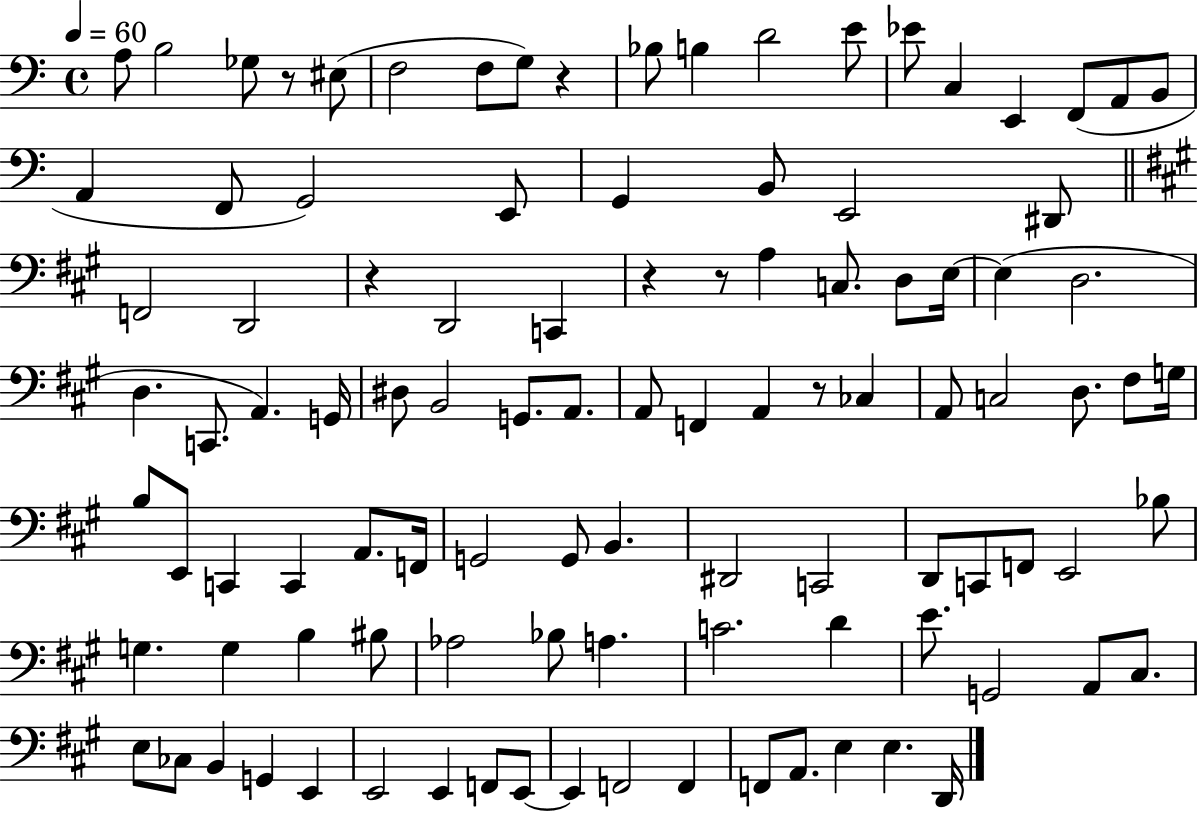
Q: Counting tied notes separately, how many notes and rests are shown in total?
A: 104